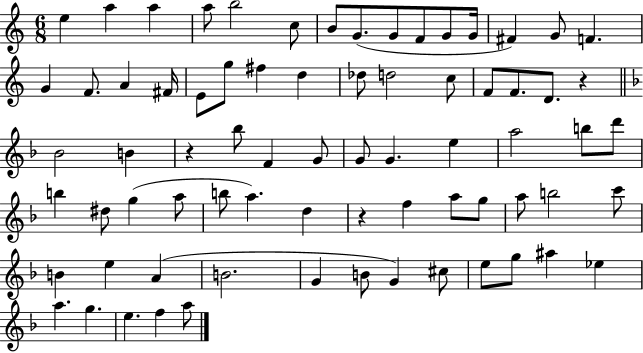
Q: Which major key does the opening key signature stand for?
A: C major